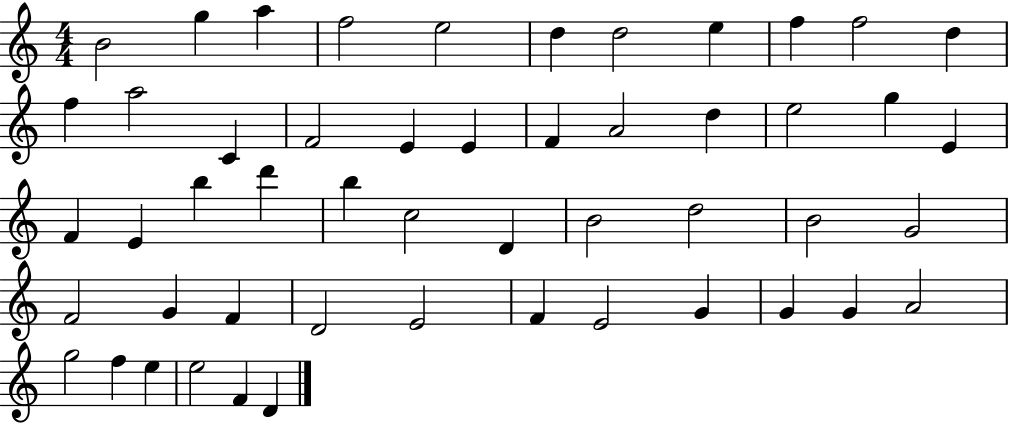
B4/h G5/q A5/q F5/h E5/h D5/q D5/h E5/q F5/q F5/h D5/q F5/q A5/h C4/q F4/h E4/q E4/q F4/q A4/h D5/q E5/h G5/q E4/q F4/q E4/q B5/q D6/q B5/q C5/h D4/q B4/h D5/h B4/h G4/h F4/h G4/q F4/q D4/h E4/h F4/q E4/h G4/q G4/q G4/q A4/h G5/h F5/q E5/q E5/h F4/q D4/q